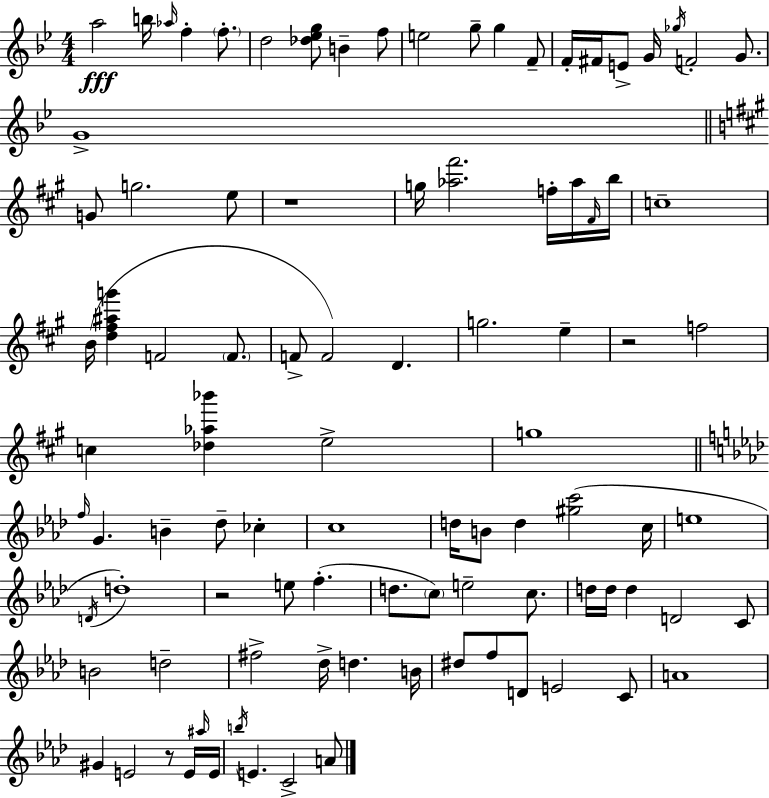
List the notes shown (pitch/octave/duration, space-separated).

A5/h B5/s {Ab5/s} F5/q F5/e. D5/h [Db5,Eb5,G5]/e B4/q F5/e E5/h G5/e G5/q F4/e F4/s F#4/s E4/e G4/s {Gb5/s} F4/h G4/e. G4/w G4/e G5/h. E5/e R/w G5/s [Ab5,F#6]/h. F5/s Ab5/s {F#4/s} B5/s C5/w B4/s [D5,F#5,A#5,G6]/q F4/h F4/e. F4/e F4/h D4/q. G5/h. E5/q R/h F5/h C5/q [Db5,Ab5,Bb6]/q E5/h G5/w {F5/s} G4/q. B4/q Db5/e Cb5/q C5/w D5/s B4/e D5/q [G#5,C6]/h C5/s E5/w {D4/s} D5/w R/h E5/e F5/q. D5/e. C5/e E5/h C5/e. D5/s D5/s D5/q D4/h C4/e B4/h D5/h F#5/h Db5/s D5/q. B4/s D#5/e F5/e D4/e E4/h C4/e A4/w G#4/q E4/h R/e E4/s {A#5/s} E4/s {B5/s} E4/q. C4/h A4/e